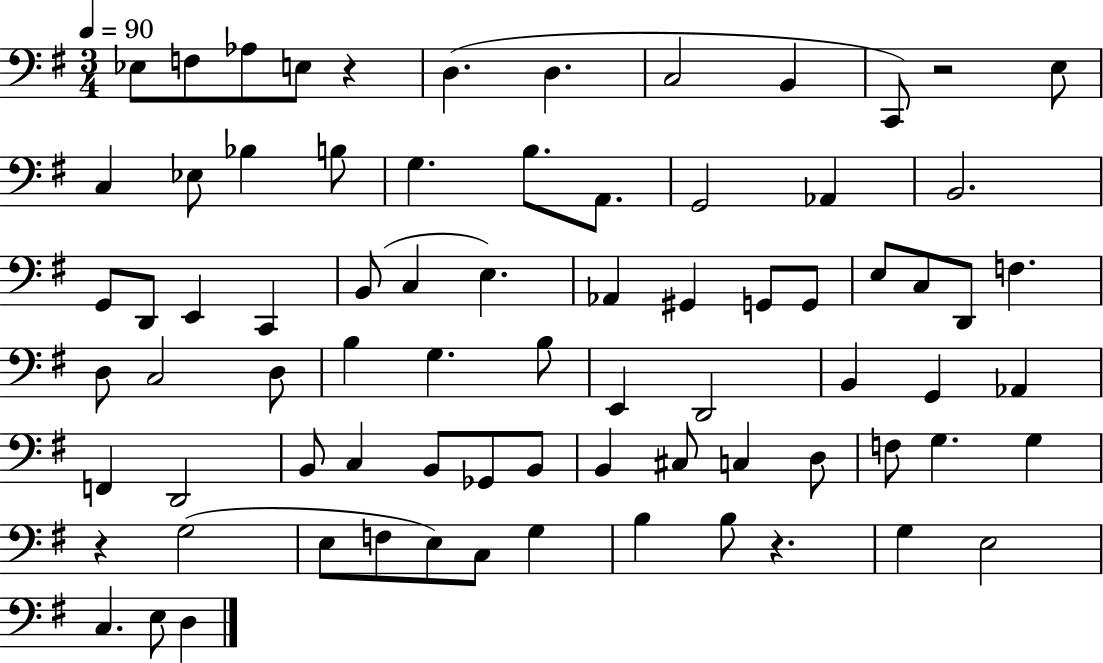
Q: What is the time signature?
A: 3/4